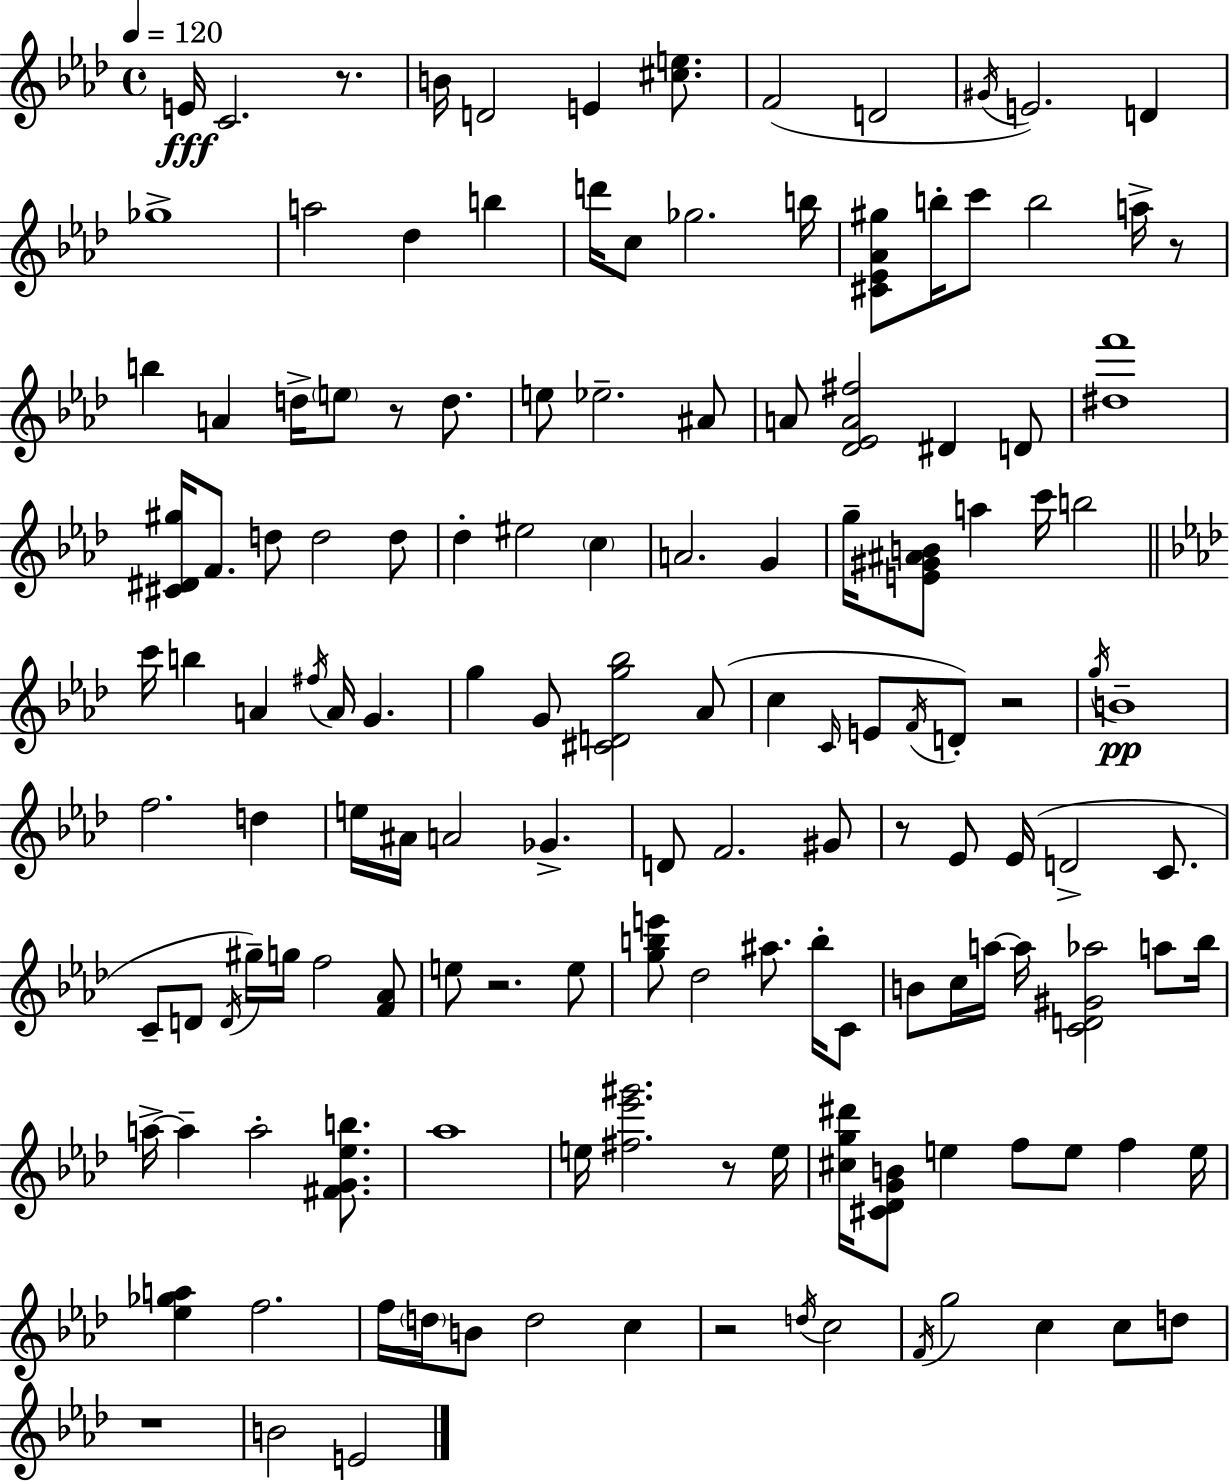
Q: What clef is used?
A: treble